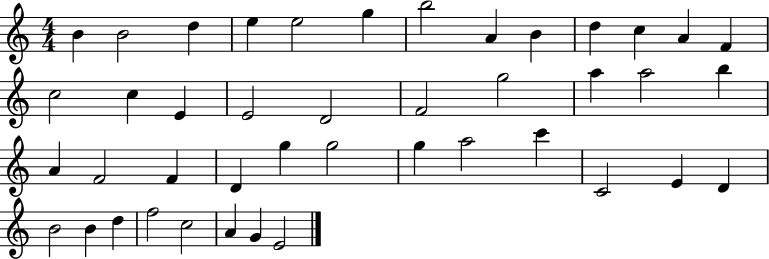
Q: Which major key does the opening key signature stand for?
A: C major